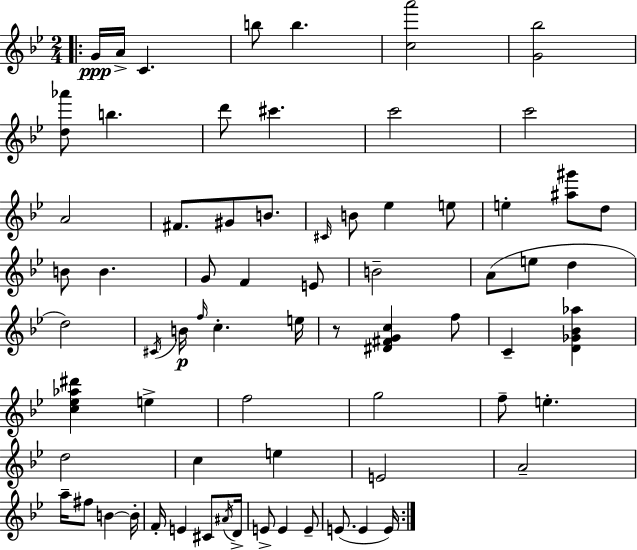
G4/s A4/s C4/q. B5/e B5/q. [C5,A6]/h [G4,Bb5]/h [D5,Ab6]/e B5/q. D6/e C#6/q. C6/h C6/h A4/h F#4/e. G#4/e B4/e. {C#4/s} B4/e Eb5/q E5/e E5/q [A#5,G#6]/e D5/e B4/e B4/q. G4/e F4/q E4/e B4/h A4/e E5/e D5/q D5/h {C#4/s} B4/s {F5/s} C5/q. E5/s R/e [D#4,F#4,G4,C5]/q F5/e C4/q [D4,Gb4,Bb4,Ab5]/q [C5,Eb5,Ab5,D#6]/q E5/q F5/h G5/h F5/e E5/q. D5/h C5/q E5/q E4/h A4/h A5/s F#5/e B4/q B4/s F4/s E4/q C#4/e {A#4/s} D4/s E4/e E4/q E4/e E4/e. E4/q E4/s